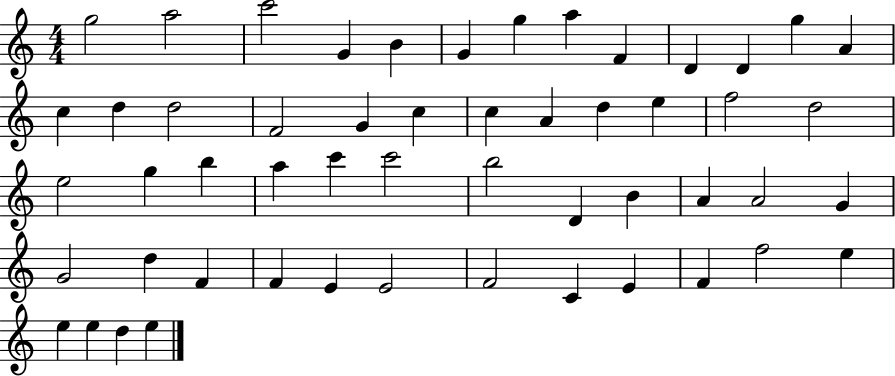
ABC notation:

X:1
T:
M:4/4
L:1/8
K:C
g4 a4 | c'4 G2 B2 | G2 g2 a2 F2 | D2 D2 g2 A2 |
c2 d2 d4 | F4 G2 c2 | c2 A2 d2 e2 | f4 d4 |
e4 g2 b2 | a2 c'2 c'4 | b4 D2 B2 | A2 A4 G2 |
G4 d2 F2 | F2 E2 E4 | F4 C2 E2 | F2 f4 e2 |
e2 e2 d2 e2 |]